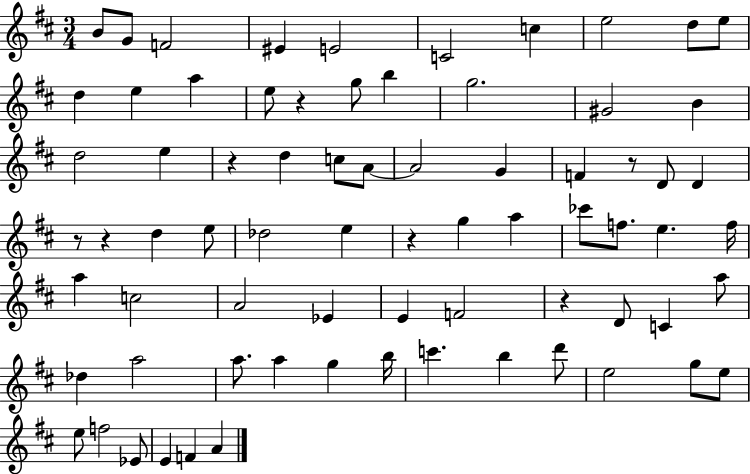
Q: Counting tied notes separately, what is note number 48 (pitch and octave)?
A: A5